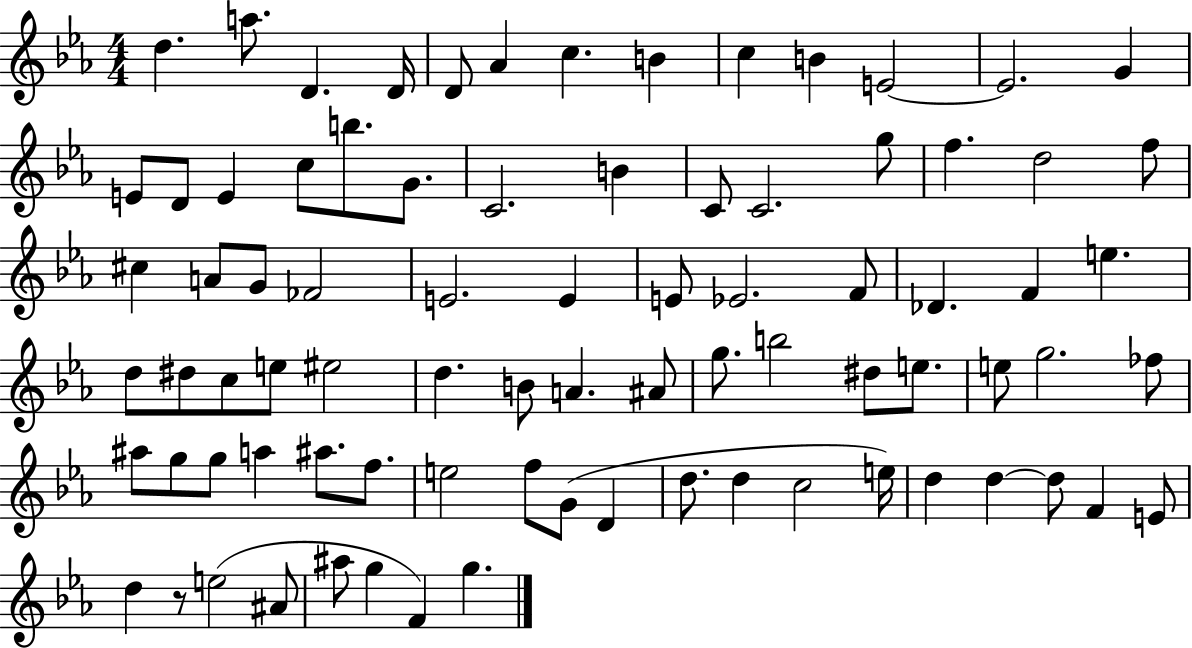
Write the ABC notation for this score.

X:1
T:
M:4/4
L:1/8
K:Eb
d3 =a3/2 D3 D/2 | D A2 c3 =B2 | c2 =B2 =E4- | =E6 G2 |
=E D =E2 c =b3/2 G3/2 | C6 =B2 | C C6 g | f3 d4 f |
^c2 =A G _F4 | =E6 =E2 | =E _E6 F | _D3 F2 =e3 |
d ^d c =e ^e4 | d3 =B =A3 ^A | g3/2 =b4 ^d =e3/2 | =e g6 _f |
^a g g =a2 ^a3/2 f3/2 | =e4 f (G D2 | d3/2 d2 c4 =e/2) | d2 d2- d F2 =E |
d2 z (=e4 ^A | ^a g2 F2) g3 |]